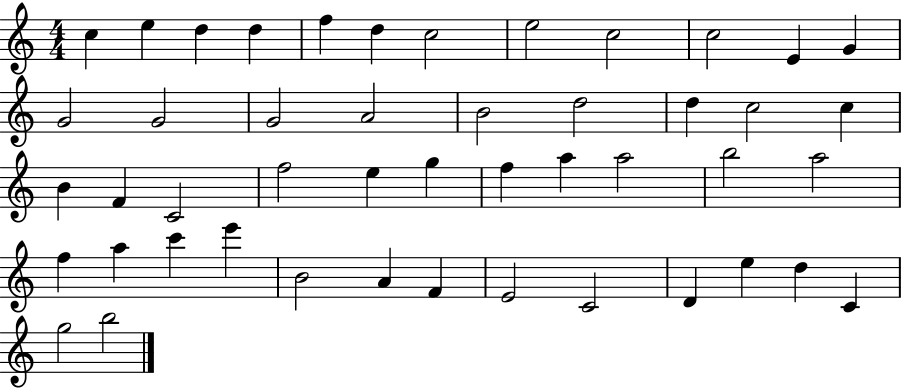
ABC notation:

X:1
T:
M:4/4
L:1/8
K:C
c2 e2 d2 d2 | f2 d2 c4 | e4 c4 | c4 E2 G2 |
G4 G4 | G4 A4 | B4 d4 | d2 c4 c2 |
B2 F2 C4 | f4 e2 g2 | f2 a2 a4 | b4 a4 |
f2 a2 c'2 e'2 | B4 A2 F2 | E4 C4 | D2 e2 d2 C2 |
g4 b4 |]